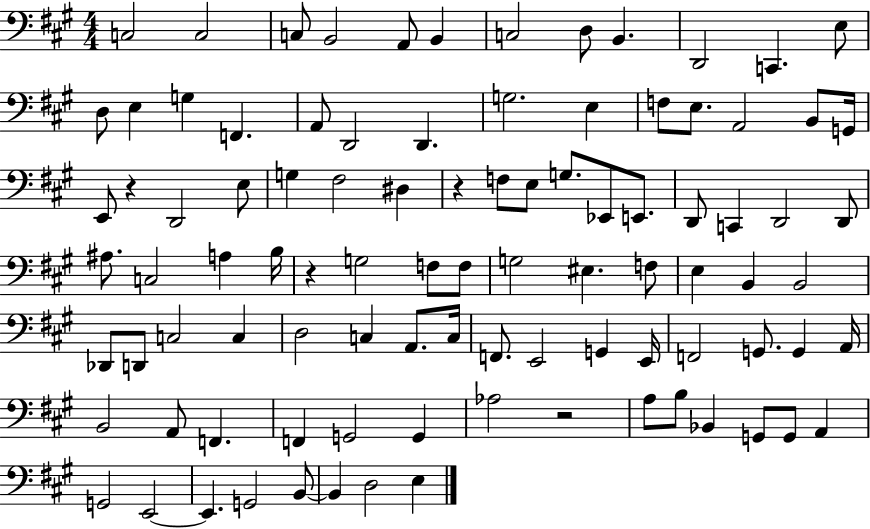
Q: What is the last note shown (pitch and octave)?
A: E3